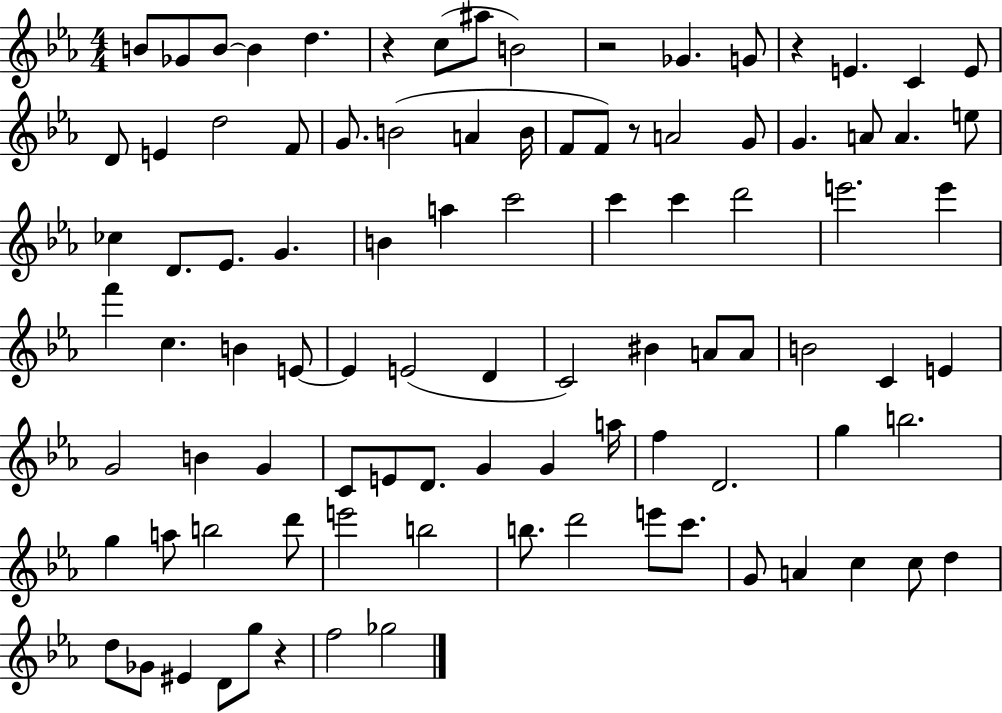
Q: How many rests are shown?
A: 5